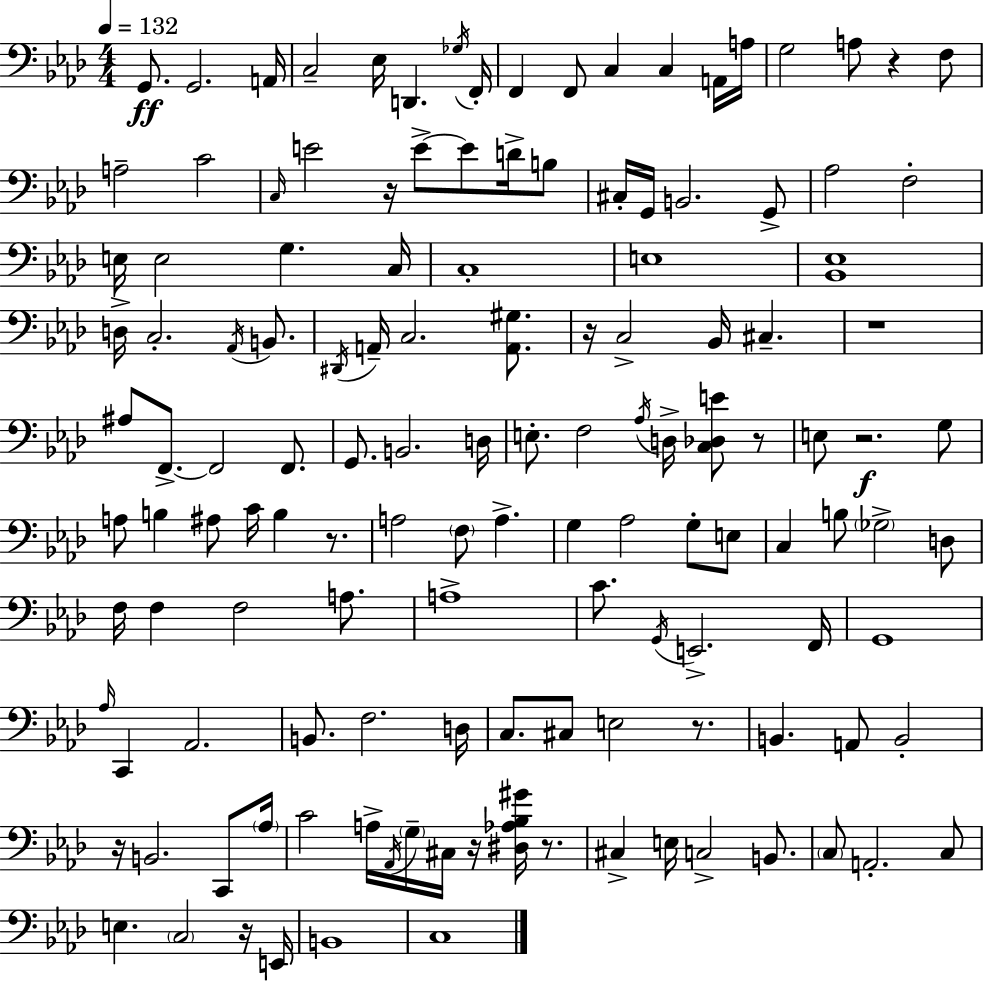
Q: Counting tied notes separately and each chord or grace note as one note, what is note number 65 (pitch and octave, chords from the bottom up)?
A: B3